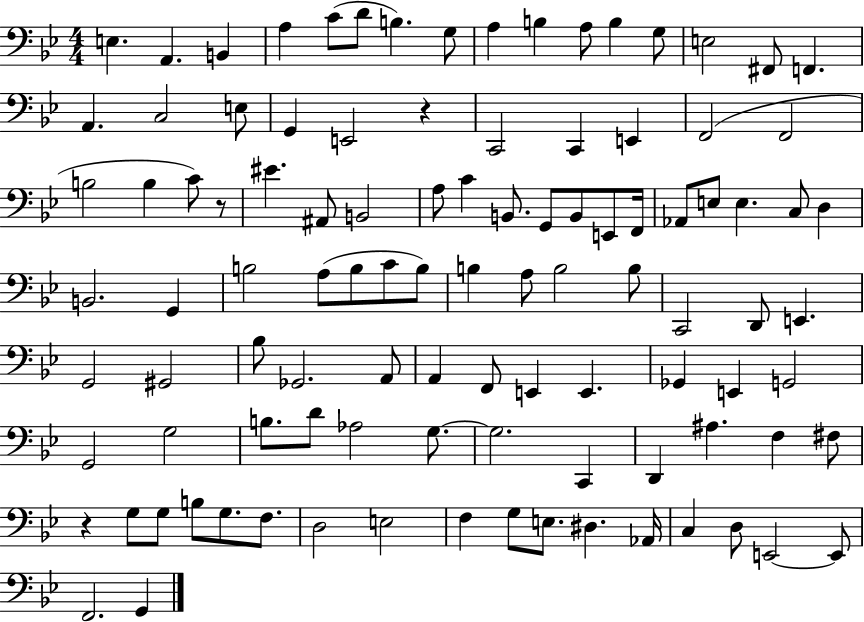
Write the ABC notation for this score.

X:1
T:
M:4/4
L:1/8
K:Bb clef=bass
=E,3 A,,3 =B,,2 | A,2 (C D =B,3) G, | A,2 =B,2 A, =B,2 G, | =E,4 ^F,, =F,,3 |
A,,3 C,4 =E, | G,,2 =E,,4 z2 | C,,4 C,,2 =E,,2 | (F,,4 F,,4 |
=B,4 =B,2 C) z | ^E3 ^A,, =B,,4 | A, C2 =B,,3/2 G,, =B,, =E,, F,,/2 | _A,, =E, =E,3 C, D,2 |
=B,,6 G,,2 | =B,4 (A, =B, C =B,) | =B,2 A, =B,4 =B, | C,,4 D,, =E,,3 |
G,,4 ^G,,4 | B, _G,,6 A,, | A,,2 F,, =E,,2 =E,,3 | _G,,2 =E,,2 =G,,4 |
G,,4 G,4 | =B,3/2 D _A,4 G,3/2- | G,6 C,,2 | D,,2 ^A,3 F,2 ^F, |
z2 G, G, =B, G,3/2 F,3/2 | D,4 =E,4 | F,2 G, =E,3/2 ^D,3 _A,,/2 | C,2 D, =E,,4- =E,, |
F,,6 G,,2 |]